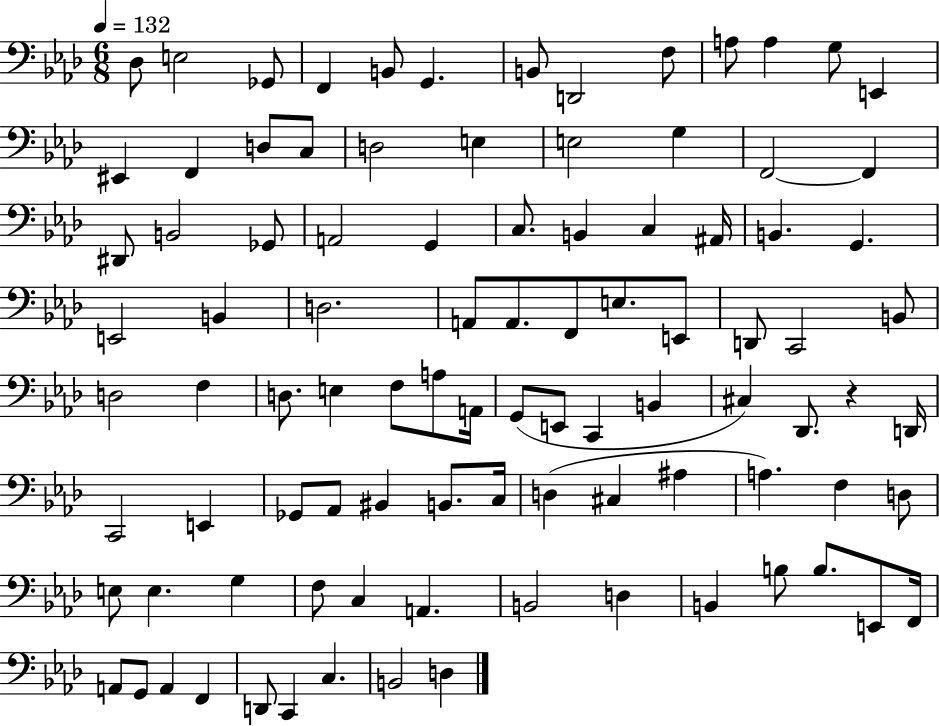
{
  \clef bass
  \numericTimeSignature
  \time 6/8
  \key aes \major
  \tempo 4 = 132
  des8 e2 ges,8 | f,4 b,8 g,4. | b,8 d,2 f8 | a8 a4 g8 e,4 | \break eis,4 f,4 d8 c8 | d2 e4 | e2 g4 | f,2~ f,4 | \break dis,8 b,2 ges,8 | a,2 g,4 | c8. b,4 c4 ais,16 | b,4. g,4. | \break e,2 b,4 | d2. | a,8 a,8. f,8 e8. e,8 | d,8 c,2 b,8 | \break d2 f4 | d8. e4 f8 a8 a,16 | g,8( e,8 c,4 b,4 | cis4) des,8. r4 d,16 | \break c,2 e,4 | ges,8 aes,8 bis,4 b,8. c16 | d4( cis4 ais4 | a4.) f4 d8 | \break e8 e4. g4 | f8 c4 a,4. | b,2 d4 | b,4 b8 b8. e,8 f,16 | \break a,8 g,8 a,4 f,4 | d,8 c,4 c4. | b,2 d4 | \bar "|."
}